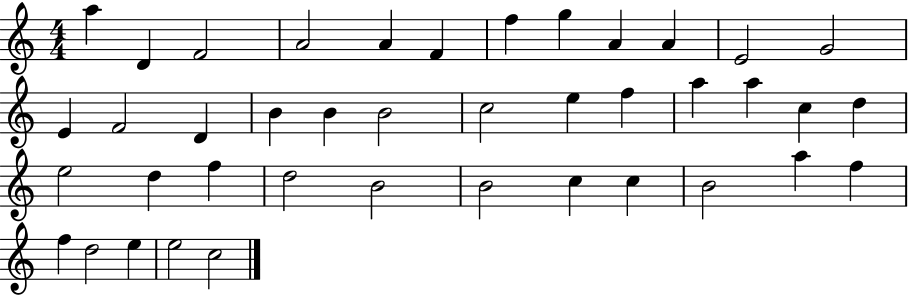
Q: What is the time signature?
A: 4/4